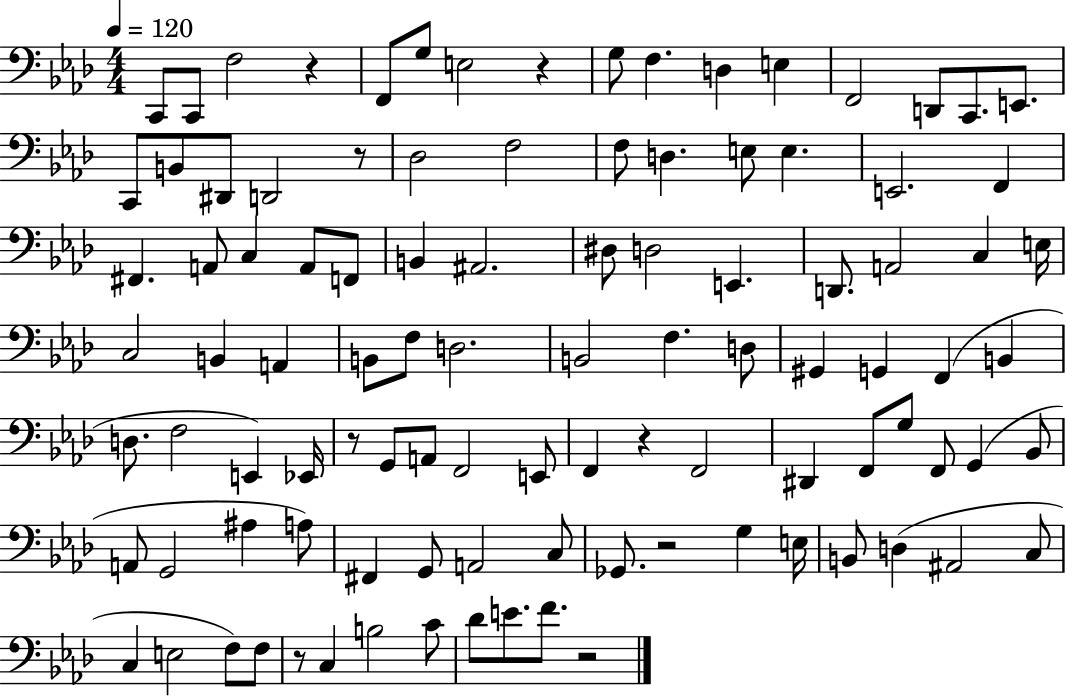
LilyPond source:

{
  \clef bass
  \numericTimeSignature
  \time 4/4
  \key aes \major
  \tempo 4 = 120
  c,8 c,8 f2 r4 | f,8 g8 e2 r4 | g8 f4. d4 e4 | f,2 d,8 c,8. e,8. | \break c,8 b,8 dis,8 d,2 r8 | des2 f2 | f8 d4. e8 e4. | e,2. f,4 | \break fis,4. a,8 c4 a,8 f,8 | b,4 ais,2. | dis8 d2 e,4. | d,8. a,2 c4 e16 | \break c2 b,4 a,4 | b,8 f8 d2. | b,2 f4. d8 | gis,4 g,4 f,4( b,4 | \break d8. f2 e,4) ees,16 | r8 g,8 a,8 f,2 e,8 | f,4 r4 f,2 | dis,4 f,8 g8 f,8 g,4( bes,8 | \break a,8 g,2 ais4 a8) | fis,4 g,8 a,2 c8 | ges,8. r2 g4 e16 | b,8 d4( ais,2 c8 | \break c4 e2 f8) f8 | r8 c4 b2 c'8 | des'8 e'8. f'8. r2 | \bar "|."
}